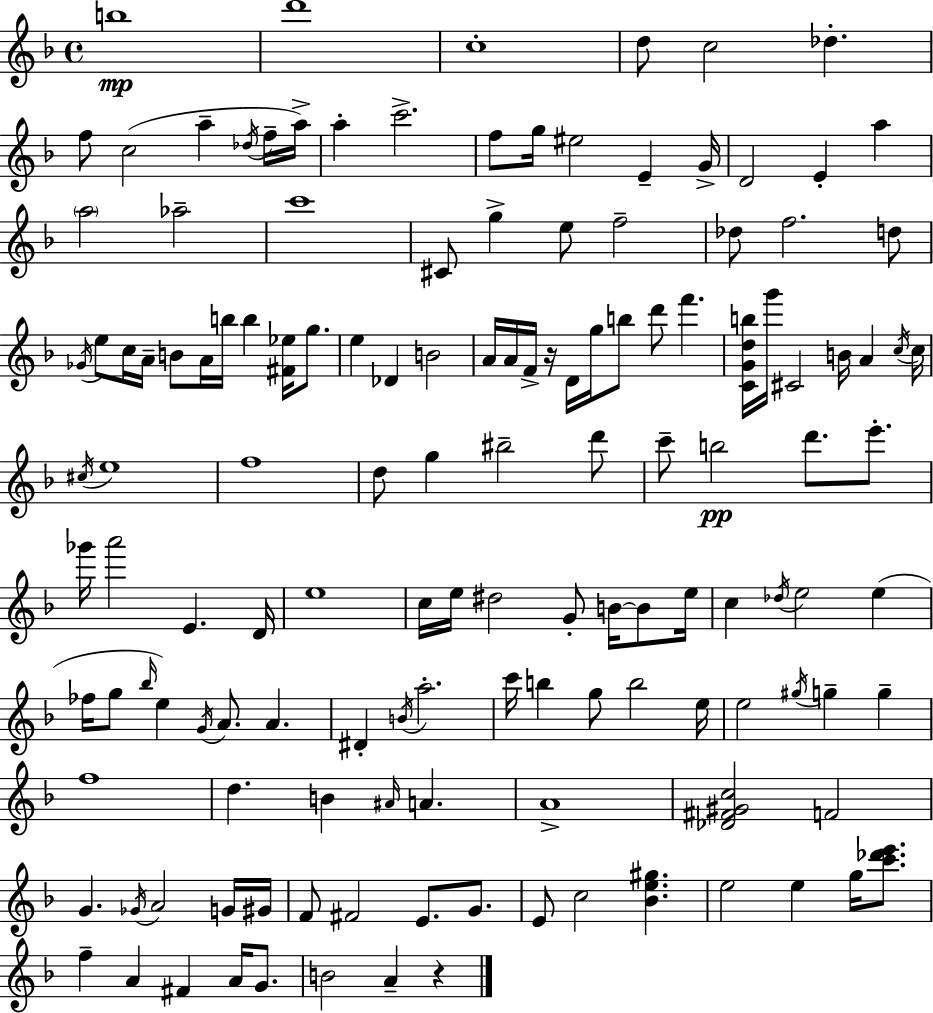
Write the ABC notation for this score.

X:1
T:
M:C
L:1/8
K:Dm
!mp!=b8 | d'8 | .c8 | d c4 ._d3 |
f (c4 !tenuto!a2 {/_d/2} !tenuto!f/2 !accent!a/2) | .a2 !accent!c'6 | f g/2 ^e4 !tenuto!=E2 !accent!G/2 | D4 .E2 a2 |
a4 !tenuto!_a4 | c'8 | ^C !accent!g2 e !tenuto!f4 | _d f6 =d |
{/_G/2} e c/2 !tenuto!A/2 =B A/2 =b/2 =b2 [^F_e]/2 =g3/2 | e2 _D2 =B4 | A/2 A/2 !accent!F/2 z/2 D/2 g/2 =b d' f'3 | [CGd=b]/2 g'/2 ^C4 =B/2 A2 {/=c/2} =c/2 |
{/^c/2} e8 | f8 | d g2 !tenuto!^b4 d' | !tenuto!c' !pp!=b4 d'3/2 .e'3/2 |
_g'/2 a'4 E3 D/2 | e8 | c/2 e/2 ^d4 .G =B/2- =B e/2 | c2 {/_d/2} e4 (e2 |
_f/2 g {b/2} e2) {/G/2} A3/2 A3 | .^D2 {/=B/2} .a6 | c'/2 =b2 g =b4 e/2 | e4 {/^g/2} !tenuto!=g2 !tenuto!=g2 |
f8 | d3 =B2 {^A/2} =A3 | !accent!A8 | [_D^F^Gc]4 =F4 |
G3 {/_G/2} A4 =G/2 ^G/2 | F ^F4 E3/2 G3/2 | E c4 [Be^g]3 | e4 e2 g/2 [c'_d'e']3/2 |
!tenuto!f2 A2 ^F2 A/2 G3/2 | =B4 !tenuto!A2 z2 |]